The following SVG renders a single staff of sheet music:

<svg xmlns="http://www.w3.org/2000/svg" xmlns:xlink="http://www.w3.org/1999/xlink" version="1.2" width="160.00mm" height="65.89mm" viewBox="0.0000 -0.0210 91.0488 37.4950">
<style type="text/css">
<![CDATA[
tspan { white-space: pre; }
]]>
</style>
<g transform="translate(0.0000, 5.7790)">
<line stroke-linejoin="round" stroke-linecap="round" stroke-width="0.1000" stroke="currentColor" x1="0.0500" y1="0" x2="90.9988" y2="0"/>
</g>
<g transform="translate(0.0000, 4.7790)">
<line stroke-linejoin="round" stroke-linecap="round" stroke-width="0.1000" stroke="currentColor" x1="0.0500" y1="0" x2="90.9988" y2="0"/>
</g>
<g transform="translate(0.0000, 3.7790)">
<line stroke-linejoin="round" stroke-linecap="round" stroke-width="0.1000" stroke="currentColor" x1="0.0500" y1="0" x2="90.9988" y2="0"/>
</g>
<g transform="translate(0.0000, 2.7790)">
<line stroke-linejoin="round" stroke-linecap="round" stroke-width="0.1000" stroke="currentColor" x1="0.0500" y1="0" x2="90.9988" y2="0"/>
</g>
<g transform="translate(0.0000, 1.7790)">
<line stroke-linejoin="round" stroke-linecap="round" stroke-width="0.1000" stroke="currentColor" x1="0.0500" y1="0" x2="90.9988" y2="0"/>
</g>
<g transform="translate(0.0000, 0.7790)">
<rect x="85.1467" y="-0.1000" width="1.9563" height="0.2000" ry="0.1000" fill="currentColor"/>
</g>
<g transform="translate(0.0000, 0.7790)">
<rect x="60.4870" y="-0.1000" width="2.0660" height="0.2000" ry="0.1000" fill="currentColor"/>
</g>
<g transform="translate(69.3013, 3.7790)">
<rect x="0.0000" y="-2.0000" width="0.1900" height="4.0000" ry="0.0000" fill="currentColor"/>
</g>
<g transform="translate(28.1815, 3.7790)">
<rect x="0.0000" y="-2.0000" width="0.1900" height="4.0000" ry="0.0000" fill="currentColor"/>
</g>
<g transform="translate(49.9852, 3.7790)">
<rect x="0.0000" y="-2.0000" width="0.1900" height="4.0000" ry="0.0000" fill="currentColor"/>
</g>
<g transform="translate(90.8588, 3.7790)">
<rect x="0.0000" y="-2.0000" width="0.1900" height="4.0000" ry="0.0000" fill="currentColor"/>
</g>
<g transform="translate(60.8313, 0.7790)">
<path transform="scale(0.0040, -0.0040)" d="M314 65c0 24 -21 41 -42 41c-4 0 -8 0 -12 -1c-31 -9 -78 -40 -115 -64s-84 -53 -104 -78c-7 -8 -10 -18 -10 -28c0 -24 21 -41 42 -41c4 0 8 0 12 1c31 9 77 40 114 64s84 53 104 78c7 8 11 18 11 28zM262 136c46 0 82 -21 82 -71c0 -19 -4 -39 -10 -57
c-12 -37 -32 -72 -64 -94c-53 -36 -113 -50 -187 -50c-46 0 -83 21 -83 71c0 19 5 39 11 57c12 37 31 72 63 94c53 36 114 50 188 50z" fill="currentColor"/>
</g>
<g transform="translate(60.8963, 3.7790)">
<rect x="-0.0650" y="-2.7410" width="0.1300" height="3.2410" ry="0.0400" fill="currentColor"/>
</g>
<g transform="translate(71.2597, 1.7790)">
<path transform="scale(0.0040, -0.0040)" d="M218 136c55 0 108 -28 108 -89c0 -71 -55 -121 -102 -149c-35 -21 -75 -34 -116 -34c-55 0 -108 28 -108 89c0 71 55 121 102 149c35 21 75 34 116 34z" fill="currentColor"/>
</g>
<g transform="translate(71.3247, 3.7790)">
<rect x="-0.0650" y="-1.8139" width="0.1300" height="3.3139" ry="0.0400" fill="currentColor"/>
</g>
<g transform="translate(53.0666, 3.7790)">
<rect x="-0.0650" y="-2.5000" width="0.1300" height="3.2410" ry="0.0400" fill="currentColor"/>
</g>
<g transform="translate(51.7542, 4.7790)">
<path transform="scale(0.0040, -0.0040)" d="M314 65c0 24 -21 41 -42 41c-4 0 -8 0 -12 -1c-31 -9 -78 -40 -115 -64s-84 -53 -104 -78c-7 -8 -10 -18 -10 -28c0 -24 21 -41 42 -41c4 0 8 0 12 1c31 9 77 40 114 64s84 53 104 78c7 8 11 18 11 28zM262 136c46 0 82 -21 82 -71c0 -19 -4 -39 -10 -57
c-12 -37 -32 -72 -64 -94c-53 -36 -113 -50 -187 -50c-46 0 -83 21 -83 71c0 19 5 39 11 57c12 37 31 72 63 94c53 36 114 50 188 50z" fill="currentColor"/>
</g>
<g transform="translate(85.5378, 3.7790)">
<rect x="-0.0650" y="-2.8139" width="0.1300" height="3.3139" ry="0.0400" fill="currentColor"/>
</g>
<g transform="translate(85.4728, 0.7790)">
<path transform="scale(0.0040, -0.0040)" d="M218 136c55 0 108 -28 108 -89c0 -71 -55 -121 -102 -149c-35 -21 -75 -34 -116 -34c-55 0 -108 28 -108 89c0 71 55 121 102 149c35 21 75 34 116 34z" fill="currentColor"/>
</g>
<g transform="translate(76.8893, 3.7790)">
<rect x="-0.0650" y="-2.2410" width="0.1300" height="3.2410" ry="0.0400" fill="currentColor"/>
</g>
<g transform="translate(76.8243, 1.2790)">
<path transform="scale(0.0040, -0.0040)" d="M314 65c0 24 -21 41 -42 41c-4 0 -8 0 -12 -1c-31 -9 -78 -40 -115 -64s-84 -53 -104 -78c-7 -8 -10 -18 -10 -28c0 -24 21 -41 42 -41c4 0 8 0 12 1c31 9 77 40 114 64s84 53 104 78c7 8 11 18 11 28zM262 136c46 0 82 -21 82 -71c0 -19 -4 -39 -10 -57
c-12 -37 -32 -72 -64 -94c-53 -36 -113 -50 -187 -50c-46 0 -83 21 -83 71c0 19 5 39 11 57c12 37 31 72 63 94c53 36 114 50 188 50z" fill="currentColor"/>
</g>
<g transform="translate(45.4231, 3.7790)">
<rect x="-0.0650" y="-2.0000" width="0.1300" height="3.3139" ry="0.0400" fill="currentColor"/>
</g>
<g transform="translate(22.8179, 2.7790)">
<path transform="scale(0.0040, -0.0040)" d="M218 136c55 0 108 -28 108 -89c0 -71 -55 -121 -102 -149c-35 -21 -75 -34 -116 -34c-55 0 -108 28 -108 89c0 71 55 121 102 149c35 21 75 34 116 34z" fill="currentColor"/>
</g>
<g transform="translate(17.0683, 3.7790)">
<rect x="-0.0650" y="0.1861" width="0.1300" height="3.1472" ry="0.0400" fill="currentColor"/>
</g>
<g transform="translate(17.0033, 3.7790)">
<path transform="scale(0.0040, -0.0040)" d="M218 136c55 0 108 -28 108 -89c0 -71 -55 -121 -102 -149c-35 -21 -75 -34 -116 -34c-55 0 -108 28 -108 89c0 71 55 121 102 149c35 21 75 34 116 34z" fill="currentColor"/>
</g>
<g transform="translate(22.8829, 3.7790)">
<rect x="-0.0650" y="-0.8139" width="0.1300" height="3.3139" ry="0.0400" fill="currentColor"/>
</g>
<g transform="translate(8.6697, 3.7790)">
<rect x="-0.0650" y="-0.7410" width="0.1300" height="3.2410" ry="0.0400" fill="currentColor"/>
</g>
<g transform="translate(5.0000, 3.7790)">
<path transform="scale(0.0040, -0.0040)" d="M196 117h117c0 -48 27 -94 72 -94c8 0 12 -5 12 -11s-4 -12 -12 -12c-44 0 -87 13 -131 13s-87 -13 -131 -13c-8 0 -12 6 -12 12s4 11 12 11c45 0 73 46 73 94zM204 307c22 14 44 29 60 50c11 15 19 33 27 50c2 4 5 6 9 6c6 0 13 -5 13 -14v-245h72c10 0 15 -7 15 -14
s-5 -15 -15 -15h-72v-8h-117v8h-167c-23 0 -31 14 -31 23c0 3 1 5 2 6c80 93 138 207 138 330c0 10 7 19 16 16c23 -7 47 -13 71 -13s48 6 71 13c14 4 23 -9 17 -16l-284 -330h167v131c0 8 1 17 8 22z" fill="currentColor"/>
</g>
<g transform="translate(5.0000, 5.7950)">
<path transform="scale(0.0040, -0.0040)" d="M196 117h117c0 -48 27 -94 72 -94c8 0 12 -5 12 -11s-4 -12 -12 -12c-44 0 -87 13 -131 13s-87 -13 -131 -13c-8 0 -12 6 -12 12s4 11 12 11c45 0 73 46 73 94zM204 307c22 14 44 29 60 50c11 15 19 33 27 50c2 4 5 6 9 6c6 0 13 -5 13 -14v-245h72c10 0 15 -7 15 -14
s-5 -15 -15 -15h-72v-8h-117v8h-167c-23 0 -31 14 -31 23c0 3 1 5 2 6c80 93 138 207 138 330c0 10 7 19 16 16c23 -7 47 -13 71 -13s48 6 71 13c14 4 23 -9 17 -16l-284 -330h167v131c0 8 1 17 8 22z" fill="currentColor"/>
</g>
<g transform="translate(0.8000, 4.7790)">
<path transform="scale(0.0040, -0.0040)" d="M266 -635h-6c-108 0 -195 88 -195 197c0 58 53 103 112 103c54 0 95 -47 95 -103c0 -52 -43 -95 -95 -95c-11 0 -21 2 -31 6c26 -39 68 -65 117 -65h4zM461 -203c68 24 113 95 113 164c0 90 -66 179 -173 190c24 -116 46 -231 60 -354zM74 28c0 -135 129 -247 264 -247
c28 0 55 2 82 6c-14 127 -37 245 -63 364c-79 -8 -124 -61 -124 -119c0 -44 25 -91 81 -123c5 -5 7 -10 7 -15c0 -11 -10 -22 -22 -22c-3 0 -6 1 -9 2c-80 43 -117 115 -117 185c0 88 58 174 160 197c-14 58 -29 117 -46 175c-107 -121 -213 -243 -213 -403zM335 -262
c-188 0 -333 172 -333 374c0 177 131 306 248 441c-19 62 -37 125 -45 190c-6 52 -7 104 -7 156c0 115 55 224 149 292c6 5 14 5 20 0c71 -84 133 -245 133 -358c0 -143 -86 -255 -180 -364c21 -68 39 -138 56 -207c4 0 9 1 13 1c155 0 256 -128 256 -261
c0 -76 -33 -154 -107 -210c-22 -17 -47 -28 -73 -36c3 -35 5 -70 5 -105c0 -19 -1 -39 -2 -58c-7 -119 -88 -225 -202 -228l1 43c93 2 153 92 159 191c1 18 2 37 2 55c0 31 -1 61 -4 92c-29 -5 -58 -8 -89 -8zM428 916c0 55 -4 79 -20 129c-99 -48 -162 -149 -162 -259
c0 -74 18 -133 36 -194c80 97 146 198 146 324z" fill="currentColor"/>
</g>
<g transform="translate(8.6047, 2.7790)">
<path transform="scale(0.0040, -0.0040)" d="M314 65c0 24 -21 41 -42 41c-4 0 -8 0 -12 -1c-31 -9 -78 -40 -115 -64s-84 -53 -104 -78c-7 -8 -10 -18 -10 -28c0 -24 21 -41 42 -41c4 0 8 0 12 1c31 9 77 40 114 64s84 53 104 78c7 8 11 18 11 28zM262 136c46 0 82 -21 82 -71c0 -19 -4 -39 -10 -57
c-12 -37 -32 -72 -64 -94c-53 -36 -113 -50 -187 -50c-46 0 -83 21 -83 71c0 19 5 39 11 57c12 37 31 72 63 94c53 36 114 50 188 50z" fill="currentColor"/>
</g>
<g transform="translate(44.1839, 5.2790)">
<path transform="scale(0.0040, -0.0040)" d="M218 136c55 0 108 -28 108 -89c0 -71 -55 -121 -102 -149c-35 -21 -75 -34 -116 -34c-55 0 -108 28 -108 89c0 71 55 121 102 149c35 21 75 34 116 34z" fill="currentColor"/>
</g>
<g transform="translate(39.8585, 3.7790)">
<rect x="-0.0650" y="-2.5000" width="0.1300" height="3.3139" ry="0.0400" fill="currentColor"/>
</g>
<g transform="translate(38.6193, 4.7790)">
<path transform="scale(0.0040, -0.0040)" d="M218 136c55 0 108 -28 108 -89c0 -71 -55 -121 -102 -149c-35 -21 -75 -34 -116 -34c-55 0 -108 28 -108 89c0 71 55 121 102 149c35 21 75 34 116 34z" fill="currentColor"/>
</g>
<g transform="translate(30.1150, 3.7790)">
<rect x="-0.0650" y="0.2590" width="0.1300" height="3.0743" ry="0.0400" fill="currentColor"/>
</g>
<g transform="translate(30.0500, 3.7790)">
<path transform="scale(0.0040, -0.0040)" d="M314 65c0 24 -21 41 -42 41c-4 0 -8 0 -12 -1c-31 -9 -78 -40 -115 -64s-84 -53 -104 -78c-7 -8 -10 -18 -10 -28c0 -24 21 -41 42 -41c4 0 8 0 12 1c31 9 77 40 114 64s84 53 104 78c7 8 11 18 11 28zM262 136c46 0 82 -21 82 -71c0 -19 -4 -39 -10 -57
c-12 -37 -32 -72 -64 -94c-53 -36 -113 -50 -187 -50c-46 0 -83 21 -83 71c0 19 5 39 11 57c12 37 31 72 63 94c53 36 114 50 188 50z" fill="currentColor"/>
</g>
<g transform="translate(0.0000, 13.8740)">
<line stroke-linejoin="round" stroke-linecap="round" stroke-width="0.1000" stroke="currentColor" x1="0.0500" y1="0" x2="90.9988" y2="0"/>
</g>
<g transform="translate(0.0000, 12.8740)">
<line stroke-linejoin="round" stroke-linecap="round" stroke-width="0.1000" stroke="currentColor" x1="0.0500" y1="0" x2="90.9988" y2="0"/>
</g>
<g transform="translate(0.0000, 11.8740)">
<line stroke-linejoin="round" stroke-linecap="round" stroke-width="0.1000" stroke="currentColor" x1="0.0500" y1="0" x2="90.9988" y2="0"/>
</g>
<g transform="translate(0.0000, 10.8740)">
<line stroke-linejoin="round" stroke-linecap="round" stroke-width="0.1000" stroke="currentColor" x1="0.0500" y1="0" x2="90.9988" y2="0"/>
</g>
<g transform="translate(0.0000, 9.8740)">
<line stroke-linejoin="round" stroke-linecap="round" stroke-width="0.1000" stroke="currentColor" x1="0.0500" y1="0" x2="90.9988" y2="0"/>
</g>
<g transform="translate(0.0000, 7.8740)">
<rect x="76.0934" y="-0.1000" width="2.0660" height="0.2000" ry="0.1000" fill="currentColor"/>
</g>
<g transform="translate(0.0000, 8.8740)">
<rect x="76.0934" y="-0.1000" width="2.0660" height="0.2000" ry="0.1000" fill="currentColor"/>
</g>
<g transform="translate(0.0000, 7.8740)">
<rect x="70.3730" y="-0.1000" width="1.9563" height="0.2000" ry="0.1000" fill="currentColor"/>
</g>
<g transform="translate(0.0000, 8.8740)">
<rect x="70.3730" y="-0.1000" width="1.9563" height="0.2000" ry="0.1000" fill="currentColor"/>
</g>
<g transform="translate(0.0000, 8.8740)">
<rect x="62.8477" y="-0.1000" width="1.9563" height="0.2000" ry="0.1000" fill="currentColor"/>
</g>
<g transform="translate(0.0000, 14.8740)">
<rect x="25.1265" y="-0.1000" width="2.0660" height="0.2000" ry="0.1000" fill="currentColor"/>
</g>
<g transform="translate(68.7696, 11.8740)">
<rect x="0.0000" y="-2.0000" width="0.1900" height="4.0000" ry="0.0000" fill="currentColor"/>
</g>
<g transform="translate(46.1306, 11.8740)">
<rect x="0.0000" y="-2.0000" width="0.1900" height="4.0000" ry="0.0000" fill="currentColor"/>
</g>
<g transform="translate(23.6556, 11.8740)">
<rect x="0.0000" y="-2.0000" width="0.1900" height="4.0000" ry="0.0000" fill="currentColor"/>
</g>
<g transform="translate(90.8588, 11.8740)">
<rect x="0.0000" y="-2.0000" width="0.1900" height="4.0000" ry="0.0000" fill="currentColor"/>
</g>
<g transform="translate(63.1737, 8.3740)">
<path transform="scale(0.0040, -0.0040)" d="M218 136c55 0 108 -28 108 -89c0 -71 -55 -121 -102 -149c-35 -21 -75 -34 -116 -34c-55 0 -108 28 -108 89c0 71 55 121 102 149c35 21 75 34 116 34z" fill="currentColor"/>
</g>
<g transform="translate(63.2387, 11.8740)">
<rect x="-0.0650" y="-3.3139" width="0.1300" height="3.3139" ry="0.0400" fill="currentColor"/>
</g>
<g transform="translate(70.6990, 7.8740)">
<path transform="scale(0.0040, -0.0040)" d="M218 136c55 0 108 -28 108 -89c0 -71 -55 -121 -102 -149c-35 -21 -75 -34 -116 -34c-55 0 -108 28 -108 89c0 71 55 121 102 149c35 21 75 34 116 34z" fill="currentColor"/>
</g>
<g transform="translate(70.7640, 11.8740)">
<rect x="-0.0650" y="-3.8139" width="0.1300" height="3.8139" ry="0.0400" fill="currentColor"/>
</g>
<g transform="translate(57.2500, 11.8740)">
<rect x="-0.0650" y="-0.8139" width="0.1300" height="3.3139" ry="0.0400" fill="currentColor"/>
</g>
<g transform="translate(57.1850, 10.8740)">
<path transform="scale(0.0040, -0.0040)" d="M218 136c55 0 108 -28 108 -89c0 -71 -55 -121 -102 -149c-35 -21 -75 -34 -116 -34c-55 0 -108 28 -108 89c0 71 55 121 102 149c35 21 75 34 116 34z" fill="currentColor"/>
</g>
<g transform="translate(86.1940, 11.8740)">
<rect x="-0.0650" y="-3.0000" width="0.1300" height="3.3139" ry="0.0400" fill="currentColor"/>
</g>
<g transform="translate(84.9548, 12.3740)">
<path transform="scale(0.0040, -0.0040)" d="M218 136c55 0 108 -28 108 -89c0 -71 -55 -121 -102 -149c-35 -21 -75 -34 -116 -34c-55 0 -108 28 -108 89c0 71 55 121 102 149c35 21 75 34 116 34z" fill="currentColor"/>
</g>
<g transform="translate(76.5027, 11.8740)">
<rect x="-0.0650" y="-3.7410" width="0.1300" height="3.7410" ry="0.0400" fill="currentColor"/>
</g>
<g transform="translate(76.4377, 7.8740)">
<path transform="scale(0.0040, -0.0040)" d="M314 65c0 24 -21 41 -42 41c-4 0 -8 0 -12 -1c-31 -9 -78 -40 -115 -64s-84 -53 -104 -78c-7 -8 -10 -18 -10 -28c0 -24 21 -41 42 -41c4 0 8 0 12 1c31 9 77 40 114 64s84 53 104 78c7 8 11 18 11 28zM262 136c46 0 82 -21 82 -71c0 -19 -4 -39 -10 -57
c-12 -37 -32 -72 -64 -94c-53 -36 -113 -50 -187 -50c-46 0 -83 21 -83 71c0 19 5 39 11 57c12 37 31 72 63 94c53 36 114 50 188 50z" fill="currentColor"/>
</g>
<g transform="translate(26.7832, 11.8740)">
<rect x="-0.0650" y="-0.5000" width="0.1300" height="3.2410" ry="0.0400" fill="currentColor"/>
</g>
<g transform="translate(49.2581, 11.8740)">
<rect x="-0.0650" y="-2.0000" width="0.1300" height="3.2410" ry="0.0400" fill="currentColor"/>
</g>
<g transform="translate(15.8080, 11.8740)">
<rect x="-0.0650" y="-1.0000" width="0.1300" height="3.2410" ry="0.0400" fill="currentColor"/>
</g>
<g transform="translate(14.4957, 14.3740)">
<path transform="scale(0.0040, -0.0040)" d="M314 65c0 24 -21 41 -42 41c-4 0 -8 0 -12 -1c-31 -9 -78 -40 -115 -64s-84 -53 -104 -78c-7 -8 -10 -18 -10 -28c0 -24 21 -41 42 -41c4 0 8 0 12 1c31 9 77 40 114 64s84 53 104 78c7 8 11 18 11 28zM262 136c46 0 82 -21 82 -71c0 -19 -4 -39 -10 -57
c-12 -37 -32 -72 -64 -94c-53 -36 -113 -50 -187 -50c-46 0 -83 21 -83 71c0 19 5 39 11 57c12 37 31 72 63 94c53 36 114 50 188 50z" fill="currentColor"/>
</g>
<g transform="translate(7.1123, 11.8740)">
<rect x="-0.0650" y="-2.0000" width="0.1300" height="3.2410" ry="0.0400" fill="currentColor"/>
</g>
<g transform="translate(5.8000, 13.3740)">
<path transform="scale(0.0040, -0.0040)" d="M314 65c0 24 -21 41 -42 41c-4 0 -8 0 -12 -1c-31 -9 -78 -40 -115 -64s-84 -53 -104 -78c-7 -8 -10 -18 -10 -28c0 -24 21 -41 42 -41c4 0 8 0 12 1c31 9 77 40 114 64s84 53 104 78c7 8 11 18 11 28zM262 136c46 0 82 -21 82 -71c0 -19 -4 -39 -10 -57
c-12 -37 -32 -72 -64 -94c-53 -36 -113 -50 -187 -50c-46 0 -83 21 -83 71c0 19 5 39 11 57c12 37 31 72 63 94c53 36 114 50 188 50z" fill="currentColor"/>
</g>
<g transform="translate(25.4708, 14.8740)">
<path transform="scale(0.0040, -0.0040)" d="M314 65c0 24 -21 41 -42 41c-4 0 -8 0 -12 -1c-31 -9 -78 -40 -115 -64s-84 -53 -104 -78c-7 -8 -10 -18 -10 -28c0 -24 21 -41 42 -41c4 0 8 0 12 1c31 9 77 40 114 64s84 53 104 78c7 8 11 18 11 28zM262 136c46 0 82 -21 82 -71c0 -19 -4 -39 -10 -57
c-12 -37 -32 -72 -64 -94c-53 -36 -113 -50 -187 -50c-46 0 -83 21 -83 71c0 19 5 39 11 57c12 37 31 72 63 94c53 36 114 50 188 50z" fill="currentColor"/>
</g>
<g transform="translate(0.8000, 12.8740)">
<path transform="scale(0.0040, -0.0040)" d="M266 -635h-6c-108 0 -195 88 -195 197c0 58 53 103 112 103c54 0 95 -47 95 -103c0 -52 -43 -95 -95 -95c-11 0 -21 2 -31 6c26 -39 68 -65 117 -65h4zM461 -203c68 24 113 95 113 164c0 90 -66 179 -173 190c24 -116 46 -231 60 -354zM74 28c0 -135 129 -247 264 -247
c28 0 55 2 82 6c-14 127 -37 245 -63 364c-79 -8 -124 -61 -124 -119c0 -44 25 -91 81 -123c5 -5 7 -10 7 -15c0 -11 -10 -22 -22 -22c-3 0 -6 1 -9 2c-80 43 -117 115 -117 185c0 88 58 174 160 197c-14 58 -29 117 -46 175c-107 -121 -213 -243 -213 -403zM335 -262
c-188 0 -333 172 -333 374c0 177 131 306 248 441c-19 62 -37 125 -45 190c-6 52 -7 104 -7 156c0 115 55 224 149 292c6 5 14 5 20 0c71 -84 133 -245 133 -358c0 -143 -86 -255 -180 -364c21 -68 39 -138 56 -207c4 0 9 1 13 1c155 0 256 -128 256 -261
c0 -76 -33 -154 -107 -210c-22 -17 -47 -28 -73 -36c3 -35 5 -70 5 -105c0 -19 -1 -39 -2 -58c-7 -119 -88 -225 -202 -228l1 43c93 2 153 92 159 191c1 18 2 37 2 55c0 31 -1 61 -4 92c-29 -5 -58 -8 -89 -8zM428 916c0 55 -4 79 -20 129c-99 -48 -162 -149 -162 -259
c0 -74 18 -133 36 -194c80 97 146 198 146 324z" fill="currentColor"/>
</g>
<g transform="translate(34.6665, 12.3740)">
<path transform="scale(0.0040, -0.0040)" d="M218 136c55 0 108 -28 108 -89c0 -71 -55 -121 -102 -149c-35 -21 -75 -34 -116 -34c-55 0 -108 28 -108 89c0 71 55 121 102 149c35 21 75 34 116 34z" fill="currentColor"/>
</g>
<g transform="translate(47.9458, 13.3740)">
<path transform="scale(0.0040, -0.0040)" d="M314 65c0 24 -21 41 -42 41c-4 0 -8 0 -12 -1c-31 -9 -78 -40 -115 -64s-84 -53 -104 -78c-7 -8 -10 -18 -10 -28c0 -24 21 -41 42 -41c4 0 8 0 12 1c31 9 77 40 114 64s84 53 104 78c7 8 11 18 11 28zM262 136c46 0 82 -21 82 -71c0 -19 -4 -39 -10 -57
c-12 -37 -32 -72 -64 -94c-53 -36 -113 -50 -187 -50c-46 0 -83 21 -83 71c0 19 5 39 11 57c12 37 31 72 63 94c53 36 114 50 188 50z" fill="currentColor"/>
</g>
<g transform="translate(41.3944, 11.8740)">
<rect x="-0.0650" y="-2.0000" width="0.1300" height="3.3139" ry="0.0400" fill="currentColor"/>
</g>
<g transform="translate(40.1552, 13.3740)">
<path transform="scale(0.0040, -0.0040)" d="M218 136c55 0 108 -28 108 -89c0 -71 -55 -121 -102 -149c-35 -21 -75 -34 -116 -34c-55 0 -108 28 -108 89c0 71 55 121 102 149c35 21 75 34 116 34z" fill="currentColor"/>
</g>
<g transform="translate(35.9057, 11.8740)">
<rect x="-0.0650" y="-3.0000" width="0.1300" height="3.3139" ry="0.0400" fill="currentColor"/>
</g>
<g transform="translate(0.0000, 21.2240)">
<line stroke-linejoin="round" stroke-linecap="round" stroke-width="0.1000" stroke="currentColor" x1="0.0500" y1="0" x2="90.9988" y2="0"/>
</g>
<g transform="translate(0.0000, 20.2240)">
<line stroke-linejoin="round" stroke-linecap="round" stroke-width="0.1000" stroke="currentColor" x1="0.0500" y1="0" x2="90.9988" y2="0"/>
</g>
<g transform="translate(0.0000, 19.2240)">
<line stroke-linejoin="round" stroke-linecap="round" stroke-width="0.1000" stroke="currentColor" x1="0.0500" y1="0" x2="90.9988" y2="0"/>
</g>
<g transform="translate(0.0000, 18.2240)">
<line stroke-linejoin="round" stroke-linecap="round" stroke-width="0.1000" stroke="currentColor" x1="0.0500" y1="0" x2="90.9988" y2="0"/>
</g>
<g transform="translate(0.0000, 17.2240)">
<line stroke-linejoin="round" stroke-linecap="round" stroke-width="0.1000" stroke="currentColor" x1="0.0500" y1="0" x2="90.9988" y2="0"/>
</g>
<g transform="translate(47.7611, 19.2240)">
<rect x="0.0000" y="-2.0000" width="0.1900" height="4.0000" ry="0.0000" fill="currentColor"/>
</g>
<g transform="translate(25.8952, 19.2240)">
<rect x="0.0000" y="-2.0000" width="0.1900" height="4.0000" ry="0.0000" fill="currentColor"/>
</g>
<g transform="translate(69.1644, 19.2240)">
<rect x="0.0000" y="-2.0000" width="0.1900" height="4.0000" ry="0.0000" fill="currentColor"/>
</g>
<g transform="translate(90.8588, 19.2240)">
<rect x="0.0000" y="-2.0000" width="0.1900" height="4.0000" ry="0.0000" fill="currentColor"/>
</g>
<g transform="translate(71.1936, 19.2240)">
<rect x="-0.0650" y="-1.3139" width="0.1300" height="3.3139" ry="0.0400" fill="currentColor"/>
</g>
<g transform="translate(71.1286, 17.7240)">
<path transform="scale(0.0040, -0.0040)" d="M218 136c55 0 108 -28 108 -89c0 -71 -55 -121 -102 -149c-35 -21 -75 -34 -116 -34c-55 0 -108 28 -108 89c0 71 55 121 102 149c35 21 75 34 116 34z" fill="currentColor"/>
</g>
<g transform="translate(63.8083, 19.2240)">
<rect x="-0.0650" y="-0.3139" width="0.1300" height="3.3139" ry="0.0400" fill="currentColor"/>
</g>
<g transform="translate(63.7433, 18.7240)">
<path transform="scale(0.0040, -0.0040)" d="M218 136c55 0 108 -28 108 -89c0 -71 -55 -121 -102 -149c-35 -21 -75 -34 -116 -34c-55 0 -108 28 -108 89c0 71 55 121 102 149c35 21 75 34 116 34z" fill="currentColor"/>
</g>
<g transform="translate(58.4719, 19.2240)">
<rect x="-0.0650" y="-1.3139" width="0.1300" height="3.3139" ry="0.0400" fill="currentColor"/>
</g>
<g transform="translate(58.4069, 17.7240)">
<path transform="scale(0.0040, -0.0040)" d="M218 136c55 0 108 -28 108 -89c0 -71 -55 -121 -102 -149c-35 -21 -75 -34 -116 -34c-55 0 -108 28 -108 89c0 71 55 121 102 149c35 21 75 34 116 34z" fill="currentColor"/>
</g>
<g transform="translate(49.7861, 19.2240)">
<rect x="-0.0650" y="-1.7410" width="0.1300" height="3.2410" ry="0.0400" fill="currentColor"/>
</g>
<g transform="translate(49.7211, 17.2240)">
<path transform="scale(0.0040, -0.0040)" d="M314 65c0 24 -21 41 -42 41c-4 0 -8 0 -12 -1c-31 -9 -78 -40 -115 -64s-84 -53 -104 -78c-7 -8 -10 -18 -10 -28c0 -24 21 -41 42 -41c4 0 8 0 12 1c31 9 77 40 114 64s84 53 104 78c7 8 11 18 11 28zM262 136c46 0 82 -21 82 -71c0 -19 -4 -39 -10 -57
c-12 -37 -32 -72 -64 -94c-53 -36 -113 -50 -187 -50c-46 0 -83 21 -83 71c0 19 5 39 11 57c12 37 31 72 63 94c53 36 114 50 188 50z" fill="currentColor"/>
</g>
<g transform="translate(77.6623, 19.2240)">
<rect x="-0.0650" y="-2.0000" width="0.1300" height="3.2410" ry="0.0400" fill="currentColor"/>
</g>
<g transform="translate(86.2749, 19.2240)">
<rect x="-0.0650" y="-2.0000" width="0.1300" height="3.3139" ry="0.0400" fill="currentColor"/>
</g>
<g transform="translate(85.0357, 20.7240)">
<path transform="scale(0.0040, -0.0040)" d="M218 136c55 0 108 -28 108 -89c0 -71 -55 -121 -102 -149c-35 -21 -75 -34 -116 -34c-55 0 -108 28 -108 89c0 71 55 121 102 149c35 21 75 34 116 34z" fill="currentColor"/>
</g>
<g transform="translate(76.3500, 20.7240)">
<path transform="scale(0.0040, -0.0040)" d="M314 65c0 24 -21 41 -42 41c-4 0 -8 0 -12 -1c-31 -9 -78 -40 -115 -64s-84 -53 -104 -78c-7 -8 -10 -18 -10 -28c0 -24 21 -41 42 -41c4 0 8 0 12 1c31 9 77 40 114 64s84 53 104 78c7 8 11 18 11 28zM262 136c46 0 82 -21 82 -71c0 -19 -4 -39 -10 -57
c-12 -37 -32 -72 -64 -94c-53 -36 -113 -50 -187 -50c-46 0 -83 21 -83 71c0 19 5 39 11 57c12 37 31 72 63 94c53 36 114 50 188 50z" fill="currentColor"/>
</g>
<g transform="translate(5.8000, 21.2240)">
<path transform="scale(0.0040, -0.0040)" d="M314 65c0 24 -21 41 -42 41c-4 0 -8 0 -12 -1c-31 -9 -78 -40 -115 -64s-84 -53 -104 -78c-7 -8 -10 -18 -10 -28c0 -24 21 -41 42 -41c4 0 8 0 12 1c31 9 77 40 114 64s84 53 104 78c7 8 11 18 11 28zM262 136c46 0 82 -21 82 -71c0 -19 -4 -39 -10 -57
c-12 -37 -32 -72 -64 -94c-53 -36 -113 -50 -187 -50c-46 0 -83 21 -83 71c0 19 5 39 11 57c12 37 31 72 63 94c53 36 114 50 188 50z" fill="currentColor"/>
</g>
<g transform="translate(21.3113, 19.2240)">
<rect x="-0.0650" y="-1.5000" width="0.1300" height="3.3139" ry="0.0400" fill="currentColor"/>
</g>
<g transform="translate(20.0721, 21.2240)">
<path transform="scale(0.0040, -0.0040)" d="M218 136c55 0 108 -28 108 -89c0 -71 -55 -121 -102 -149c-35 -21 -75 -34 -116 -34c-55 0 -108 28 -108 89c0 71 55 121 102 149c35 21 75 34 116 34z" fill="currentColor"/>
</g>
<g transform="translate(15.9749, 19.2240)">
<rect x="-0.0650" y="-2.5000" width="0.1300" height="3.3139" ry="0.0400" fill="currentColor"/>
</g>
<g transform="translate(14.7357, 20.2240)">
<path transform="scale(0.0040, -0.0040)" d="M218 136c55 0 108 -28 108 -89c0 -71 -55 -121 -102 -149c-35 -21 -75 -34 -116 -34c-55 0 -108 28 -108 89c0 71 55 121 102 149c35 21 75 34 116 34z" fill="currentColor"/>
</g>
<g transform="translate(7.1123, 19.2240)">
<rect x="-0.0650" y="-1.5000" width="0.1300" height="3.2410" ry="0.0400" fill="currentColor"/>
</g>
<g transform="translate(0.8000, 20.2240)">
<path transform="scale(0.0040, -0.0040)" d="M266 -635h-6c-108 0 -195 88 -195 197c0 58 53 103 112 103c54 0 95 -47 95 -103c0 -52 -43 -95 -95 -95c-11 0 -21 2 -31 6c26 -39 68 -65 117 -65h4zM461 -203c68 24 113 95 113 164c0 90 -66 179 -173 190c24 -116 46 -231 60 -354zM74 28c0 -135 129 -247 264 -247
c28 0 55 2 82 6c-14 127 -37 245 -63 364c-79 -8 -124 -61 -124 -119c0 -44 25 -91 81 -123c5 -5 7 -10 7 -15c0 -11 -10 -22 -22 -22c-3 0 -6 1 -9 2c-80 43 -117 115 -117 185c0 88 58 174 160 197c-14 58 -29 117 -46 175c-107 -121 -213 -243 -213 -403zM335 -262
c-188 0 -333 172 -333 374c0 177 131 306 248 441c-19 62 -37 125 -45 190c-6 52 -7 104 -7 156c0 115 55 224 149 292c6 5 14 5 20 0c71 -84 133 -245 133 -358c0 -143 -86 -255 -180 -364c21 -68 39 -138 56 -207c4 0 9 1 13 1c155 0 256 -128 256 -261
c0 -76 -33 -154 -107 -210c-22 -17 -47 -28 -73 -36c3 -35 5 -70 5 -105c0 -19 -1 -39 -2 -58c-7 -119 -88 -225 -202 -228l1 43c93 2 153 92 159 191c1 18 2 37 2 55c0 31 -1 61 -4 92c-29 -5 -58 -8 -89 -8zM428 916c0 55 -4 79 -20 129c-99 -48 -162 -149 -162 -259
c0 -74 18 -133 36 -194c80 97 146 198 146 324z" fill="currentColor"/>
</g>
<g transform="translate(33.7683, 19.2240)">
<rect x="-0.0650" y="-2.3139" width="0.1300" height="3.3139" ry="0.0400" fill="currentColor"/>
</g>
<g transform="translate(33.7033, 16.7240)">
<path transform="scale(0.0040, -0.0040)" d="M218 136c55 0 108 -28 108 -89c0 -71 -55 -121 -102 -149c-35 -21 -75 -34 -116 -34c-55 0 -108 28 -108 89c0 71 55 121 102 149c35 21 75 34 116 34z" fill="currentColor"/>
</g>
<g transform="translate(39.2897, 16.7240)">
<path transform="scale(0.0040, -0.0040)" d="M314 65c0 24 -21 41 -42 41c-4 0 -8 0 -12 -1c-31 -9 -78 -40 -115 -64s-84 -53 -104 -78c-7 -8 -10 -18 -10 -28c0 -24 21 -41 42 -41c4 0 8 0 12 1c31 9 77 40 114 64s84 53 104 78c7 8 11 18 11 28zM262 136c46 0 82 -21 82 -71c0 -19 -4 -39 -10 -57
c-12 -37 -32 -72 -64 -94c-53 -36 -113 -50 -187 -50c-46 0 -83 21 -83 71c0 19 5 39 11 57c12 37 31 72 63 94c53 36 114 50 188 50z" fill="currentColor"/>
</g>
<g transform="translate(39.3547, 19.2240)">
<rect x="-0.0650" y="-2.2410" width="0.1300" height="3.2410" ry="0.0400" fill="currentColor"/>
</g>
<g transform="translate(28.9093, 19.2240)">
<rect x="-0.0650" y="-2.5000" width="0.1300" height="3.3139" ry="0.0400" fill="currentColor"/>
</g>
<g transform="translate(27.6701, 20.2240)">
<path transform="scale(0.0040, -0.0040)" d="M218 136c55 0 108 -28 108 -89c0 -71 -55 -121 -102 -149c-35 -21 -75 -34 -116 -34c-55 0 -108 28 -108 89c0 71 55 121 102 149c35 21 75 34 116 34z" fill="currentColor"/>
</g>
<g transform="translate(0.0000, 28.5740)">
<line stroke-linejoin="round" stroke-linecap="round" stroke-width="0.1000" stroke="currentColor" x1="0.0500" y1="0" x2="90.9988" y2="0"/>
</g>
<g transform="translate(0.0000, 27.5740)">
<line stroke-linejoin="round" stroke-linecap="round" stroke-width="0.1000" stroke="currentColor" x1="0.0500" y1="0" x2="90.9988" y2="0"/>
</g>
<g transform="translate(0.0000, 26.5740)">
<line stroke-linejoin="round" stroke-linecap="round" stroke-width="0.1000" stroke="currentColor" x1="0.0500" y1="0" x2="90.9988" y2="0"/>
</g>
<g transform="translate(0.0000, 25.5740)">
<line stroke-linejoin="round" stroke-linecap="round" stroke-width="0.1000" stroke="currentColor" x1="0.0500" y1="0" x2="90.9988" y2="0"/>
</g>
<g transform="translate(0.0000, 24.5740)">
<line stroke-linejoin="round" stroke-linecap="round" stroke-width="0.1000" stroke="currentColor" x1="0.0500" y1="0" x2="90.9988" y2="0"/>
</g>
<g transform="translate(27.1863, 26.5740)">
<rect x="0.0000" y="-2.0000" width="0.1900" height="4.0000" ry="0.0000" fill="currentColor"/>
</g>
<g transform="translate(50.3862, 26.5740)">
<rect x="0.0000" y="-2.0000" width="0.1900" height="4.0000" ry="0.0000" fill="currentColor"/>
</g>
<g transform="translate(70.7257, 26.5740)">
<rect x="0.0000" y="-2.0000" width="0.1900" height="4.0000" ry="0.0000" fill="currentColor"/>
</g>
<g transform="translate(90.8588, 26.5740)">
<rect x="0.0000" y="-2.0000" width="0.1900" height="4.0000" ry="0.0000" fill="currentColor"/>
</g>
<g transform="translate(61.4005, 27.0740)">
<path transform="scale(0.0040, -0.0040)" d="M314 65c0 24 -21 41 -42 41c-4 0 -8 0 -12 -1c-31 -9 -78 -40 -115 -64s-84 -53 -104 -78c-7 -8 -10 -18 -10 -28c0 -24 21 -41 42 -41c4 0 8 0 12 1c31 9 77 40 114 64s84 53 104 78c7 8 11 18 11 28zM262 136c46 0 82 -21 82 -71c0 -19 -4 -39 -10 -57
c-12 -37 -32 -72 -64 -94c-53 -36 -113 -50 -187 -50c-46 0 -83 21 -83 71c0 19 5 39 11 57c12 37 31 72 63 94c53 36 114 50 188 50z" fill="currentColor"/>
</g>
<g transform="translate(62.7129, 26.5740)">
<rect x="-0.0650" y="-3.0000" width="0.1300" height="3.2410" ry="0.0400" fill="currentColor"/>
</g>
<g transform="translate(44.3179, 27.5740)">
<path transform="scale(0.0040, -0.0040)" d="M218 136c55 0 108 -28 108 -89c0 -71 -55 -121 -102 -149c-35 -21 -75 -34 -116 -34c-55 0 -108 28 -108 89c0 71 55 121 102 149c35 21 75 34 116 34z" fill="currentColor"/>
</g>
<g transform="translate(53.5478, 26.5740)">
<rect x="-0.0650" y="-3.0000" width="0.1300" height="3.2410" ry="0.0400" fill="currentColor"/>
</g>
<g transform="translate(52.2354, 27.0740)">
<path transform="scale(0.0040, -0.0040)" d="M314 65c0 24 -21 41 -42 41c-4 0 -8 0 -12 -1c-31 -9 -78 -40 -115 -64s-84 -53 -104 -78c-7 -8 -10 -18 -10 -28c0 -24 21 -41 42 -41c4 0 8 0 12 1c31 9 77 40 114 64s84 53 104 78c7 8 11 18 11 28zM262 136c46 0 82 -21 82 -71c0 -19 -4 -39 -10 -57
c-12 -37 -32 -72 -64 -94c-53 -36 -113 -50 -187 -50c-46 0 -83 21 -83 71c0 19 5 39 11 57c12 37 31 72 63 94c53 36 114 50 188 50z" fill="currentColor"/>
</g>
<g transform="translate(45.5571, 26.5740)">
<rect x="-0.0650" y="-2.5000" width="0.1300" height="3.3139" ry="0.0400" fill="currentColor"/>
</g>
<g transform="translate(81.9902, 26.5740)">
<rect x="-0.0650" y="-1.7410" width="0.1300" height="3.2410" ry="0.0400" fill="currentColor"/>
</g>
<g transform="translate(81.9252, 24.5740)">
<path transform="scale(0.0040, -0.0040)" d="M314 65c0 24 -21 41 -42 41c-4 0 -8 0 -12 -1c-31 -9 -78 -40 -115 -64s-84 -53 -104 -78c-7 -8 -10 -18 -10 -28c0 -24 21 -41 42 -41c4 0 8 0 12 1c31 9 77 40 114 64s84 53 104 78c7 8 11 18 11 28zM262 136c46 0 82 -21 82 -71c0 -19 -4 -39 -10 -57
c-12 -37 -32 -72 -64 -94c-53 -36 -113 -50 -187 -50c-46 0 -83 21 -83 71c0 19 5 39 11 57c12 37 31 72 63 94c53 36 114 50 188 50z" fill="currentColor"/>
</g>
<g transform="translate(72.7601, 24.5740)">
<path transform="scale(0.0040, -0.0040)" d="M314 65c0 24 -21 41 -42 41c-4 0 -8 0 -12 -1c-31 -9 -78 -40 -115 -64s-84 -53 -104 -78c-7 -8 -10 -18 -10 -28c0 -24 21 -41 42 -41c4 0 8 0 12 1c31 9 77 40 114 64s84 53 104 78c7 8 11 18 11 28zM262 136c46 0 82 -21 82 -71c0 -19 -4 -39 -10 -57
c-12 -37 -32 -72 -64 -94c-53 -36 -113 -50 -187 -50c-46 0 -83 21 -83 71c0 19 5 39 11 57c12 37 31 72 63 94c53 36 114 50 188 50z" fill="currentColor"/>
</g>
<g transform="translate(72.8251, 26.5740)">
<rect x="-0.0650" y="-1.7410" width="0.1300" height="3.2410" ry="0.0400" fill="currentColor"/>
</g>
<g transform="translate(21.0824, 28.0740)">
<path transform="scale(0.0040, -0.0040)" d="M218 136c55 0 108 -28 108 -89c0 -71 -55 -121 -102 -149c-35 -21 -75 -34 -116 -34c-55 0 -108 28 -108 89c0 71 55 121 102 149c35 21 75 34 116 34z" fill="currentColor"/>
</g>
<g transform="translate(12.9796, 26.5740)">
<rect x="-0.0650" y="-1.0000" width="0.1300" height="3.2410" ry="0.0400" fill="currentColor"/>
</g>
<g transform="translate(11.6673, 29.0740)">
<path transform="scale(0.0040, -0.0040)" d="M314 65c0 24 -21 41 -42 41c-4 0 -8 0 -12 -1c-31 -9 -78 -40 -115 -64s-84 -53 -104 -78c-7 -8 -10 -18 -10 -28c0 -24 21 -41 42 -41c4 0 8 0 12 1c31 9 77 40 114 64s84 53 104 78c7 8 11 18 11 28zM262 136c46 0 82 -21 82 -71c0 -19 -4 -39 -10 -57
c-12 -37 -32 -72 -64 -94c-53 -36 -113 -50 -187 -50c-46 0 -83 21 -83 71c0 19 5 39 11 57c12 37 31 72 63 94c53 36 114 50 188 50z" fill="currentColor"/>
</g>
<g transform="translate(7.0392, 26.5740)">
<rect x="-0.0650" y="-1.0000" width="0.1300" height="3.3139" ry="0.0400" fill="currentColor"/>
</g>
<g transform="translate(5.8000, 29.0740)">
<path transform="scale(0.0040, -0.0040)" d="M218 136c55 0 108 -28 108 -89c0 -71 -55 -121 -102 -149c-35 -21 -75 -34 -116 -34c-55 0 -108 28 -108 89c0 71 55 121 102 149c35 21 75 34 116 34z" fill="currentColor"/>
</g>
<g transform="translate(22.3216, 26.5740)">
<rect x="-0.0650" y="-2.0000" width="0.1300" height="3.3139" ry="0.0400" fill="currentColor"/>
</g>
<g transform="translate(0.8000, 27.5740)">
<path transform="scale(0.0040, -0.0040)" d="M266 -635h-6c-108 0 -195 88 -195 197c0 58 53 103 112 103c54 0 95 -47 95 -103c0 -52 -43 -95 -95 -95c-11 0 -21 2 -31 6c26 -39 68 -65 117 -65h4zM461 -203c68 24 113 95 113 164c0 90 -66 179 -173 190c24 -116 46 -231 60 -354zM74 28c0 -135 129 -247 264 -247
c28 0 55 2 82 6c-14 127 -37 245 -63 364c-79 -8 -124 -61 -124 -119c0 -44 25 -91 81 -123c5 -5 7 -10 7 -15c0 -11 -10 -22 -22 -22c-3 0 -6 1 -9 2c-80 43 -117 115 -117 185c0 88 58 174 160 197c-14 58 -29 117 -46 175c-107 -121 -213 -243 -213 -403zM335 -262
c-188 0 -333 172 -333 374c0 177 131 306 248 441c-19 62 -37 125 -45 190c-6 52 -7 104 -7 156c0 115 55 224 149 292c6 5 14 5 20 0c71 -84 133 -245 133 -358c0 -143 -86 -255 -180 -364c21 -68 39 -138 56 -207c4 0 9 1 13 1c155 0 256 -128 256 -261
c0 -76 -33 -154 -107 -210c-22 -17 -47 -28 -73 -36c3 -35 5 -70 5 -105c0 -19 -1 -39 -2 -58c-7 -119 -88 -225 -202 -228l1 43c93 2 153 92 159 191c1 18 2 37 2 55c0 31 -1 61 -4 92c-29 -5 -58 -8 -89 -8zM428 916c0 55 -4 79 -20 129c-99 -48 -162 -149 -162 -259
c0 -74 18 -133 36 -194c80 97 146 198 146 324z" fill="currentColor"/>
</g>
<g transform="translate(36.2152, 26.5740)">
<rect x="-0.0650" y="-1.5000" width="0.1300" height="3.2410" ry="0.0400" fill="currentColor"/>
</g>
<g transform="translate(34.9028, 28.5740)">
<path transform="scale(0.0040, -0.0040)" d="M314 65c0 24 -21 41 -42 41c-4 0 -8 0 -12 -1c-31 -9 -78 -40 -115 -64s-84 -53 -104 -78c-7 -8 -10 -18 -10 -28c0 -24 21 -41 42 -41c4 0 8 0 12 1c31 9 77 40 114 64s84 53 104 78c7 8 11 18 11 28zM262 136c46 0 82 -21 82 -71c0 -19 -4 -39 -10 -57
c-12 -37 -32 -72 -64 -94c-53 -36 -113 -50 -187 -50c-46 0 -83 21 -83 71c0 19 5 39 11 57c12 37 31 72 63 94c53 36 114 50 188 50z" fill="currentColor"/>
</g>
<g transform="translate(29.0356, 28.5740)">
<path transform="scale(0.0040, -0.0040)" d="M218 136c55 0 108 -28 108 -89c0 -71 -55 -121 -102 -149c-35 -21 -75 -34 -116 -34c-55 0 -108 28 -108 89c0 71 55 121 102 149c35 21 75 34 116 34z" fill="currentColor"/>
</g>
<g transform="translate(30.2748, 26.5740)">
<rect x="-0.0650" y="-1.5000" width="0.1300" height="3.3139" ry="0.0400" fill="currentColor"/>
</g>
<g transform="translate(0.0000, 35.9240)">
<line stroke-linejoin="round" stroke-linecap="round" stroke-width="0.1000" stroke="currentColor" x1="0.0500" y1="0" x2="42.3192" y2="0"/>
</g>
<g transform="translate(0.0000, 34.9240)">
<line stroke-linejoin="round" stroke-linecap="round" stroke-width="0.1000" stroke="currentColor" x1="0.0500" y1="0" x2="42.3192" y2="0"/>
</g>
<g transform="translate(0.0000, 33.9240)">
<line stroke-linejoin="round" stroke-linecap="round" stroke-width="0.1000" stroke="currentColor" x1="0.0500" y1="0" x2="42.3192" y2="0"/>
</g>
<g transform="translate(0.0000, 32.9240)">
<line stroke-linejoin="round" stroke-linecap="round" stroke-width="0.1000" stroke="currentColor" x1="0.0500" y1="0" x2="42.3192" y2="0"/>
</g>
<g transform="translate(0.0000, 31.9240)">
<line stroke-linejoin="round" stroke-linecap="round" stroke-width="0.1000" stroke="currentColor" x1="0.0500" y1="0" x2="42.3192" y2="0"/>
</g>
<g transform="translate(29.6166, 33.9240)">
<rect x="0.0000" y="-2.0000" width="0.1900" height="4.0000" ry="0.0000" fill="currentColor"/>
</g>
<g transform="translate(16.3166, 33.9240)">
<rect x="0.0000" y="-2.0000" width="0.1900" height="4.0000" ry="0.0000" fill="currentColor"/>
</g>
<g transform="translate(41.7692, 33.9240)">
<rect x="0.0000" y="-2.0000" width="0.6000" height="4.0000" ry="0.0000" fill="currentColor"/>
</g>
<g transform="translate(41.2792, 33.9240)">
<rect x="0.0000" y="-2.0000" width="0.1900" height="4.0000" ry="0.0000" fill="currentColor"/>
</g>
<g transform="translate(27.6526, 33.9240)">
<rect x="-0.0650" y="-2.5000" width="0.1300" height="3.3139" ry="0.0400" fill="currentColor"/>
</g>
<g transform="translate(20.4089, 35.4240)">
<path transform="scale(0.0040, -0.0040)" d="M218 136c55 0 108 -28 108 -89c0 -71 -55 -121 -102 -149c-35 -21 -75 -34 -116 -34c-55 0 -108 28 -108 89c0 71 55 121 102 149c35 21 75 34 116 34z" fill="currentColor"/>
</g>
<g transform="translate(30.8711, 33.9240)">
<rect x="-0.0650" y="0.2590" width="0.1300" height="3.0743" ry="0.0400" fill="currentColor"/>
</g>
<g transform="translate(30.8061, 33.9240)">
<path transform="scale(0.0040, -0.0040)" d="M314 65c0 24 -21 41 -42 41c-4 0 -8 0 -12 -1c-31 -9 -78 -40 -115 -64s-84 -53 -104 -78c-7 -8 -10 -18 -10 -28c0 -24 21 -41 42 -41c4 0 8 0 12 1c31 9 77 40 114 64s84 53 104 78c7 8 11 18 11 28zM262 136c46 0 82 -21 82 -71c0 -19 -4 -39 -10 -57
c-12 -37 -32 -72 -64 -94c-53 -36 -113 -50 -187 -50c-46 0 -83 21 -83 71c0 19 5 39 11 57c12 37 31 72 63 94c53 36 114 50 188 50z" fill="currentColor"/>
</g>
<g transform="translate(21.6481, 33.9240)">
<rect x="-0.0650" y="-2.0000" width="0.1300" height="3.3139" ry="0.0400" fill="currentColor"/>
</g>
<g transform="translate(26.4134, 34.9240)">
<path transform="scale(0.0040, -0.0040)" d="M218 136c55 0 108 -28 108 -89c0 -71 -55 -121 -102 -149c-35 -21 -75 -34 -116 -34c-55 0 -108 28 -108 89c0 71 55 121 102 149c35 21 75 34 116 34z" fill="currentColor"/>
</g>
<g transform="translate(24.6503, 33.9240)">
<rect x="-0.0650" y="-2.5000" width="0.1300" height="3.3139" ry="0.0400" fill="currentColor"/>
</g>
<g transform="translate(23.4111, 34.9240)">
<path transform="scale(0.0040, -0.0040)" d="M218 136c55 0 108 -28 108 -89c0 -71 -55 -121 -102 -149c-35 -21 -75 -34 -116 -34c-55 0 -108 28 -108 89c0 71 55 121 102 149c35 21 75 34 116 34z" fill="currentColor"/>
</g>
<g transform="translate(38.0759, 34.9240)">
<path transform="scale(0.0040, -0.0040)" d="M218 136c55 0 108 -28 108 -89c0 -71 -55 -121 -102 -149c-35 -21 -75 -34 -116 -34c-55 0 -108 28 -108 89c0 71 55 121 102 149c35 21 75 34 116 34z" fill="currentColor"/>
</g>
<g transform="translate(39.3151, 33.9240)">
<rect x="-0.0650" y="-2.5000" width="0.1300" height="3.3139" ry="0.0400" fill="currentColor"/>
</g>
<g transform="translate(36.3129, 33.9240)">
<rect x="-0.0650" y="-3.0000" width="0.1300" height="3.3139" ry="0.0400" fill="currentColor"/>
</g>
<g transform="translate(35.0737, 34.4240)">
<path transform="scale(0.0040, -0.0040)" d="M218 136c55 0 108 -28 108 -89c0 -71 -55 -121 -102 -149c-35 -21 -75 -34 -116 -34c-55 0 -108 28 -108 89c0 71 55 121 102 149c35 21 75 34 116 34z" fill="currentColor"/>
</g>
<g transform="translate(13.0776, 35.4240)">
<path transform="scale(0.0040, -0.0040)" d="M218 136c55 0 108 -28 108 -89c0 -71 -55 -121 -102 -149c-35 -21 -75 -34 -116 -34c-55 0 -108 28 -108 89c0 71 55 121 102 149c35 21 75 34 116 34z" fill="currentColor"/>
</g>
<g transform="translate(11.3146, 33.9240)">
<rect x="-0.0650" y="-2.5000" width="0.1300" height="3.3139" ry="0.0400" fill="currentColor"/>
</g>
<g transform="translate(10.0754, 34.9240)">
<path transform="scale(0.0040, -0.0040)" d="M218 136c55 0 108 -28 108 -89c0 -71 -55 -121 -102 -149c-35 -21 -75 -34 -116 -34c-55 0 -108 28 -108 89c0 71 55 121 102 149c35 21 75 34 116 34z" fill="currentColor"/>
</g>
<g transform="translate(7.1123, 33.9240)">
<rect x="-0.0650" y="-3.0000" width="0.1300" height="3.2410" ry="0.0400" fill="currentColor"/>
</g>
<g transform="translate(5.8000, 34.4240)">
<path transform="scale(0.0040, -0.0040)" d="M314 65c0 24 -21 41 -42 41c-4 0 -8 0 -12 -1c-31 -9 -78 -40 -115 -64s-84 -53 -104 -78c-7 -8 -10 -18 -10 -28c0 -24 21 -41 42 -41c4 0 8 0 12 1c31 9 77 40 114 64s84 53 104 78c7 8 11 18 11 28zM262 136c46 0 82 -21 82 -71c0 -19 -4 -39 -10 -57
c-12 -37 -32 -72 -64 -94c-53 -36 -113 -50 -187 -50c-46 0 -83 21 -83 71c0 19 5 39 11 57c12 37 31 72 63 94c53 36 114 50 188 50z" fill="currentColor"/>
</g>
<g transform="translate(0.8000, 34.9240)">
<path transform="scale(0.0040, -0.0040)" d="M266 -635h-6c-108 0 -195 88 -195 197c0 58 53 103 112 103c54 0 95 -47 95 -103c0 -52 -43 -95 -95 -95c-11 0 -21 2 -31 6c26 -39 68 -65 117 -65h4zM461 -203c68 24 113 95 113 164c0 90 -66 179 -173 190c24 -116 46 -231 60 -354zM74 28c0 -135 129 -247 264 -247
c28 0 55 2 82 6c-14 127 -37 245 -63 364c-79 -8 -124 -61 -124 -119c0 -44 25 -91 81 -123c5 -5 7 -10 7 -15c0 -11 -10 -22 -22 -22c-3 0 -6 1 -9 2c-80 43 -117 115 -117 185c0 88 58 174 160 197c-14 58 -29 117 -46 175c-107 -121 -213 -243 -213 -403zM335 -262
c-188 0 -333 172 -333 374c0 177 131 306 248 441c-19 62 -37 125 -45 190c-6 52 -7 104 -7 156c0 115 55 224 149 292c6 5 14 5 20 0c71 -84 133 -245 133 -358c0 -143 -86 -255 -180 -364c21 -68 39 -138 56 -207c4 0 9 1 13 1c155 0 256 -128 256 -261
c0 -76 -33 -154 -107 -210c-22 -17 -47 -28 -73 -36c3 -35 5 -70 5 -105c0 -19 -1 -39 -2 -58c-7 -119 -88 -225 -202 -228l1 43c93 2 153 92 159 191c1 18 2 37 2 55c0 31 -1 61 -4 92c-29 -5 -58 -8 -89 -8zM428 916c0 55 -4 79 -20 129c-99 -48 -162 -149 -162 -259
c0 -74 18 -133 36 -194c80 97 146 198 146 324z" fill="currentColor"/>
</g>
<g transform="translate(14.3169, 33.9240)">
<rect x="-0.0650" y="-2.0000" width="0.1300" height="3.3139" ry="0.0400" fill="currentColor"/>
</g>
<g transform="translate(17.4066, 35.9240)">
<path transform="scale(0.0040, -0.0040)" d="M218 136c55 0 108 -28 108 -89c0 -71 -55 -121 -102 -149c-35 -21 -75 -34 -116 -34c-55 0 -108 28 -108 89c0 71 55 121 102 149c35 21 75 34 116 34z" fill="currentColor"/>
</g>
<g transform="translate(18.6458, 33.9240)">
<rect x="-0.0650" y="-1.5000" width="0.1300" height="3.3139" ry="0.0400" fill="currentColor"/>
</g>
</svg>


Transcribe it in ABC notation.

X:1
T:
M:4/4
L:1/8
K:C
d4 B2 d2 | B4 G2 F2 | G4 a4 | f2 g4 a2 |
F4 D4 | C4 A2 F2 | F4 d2 b2 | c'2 c'4 A2 |
E4 G2 E2 | G2 g2 g4 | f4 e2 c2 | e2 F4 F2 |
D2 D4 F2 | E2 E4 G2 | A4 A4 | f4 f4 |
A4 G2 F2 | E2 F2 G2 G2 | B4 A2 G2 |]